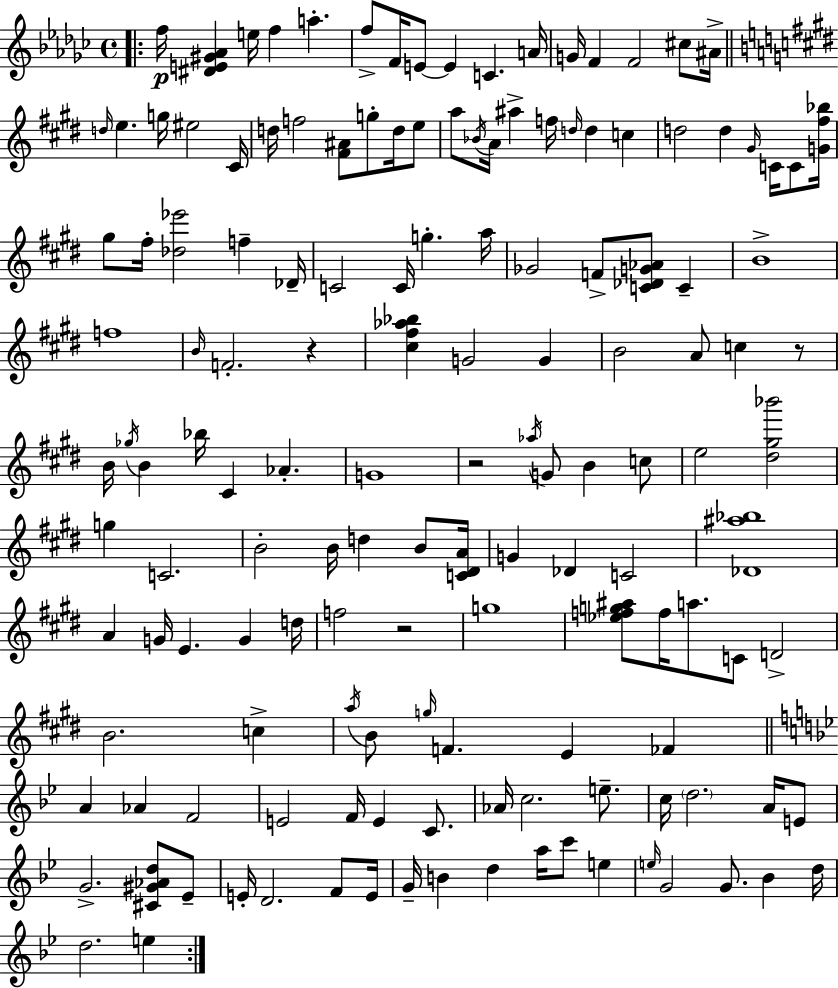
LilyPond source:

{
  \clef treble
  \time 4/4
  \defaultTimeSignature
  \key ees \minor
  \repeat volta 2 { \bar ".|:" f''16\p <dis' e' gis' aes'>4 e''16 f''4 a''4.-. | f''8-> f'16 e'8~ e'4 c'4. a'16 | g'16 f'4 f'2 cis''8 ais'16-> | \bar "||" \break \key e \major \grace { d''16 } e''4. g''16 eis''2 cis'16 | d''16 f''2 <fis' ais'>8 g''8-. d''16 e''8 | a''8 \acciaccatura { bes'16 } a'16 ais''4-> f''16 \grace { d''16 } d''4 c''4 | d''2 d''4 \grace { gis'16 } c'16 c'8 <g' fis'' bes''>16 | \break gis''8 fis''16-. <des'' ees'''>2 f''4-- des'16-- | c'2 c'16 g''4.-. a''16 | ges'2 f'8-> <c' des' g' aes'>8 c'4-- | b'1-> | \break f''1 | \grace { b'16 } f'2.-. r4 | <cis'' fis'' aes'' bes''>4 g'2 g'4 | b'2 a'8 c''4 r8 | \break b'16 \acciaccatura { ges''16 } b'4 bes''16 cis'4 aes'4.-. | g'1 | r2 \acciaccatura { aes''16 } g'8 b'4 c''8 | e''2 <dis'' gis'' bes'''>2 | \break g''4 c'2. | b'2-. b'16 d''4 b'8 <c' dis' a'>16 | g'4 des'4 c'2 | <des' ais'' bes''>1 | \break a'4 g'16 e'4. g'4 d''16 | f''2 r2 | g''1 | <ees'' f'' g'' ais''>8 f''16 a''8. c'8 d'2-> | \break b'2. c''4-> | \acciaccatura { a''16 } b'8 \grace { g''16 } f'4. e'4 fes'4 | \bar "||" \break \key bes \major a'4 aes'4 f'2 | e'2 f'16 e'4 c'8. | aes'16 c''2. e''8.-- | c''16 \parenthesize d''2. a'16 e'8 | \break g'2.-> <cis' gis' aes' d''>8 ees'8-- | e'16-. d'2. f'8 e'16 | g'16-- b'4 d''4 a''16 c'''8 e''4 | \grace { e''16 } g'2 g'8. bes'4 d''16 | \break d''2. e''4 | }
}